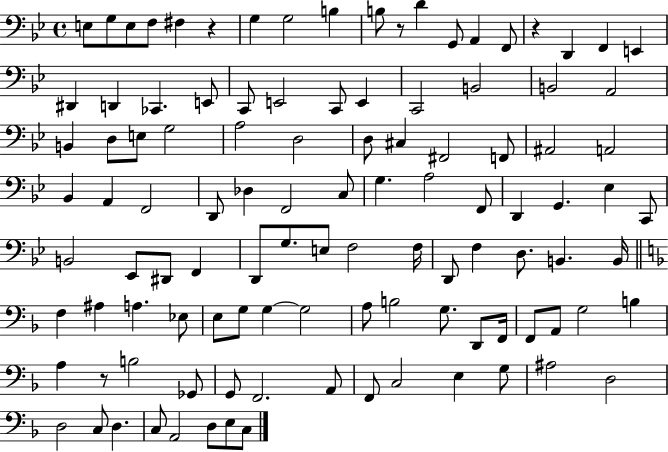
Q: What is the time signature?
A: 4/4